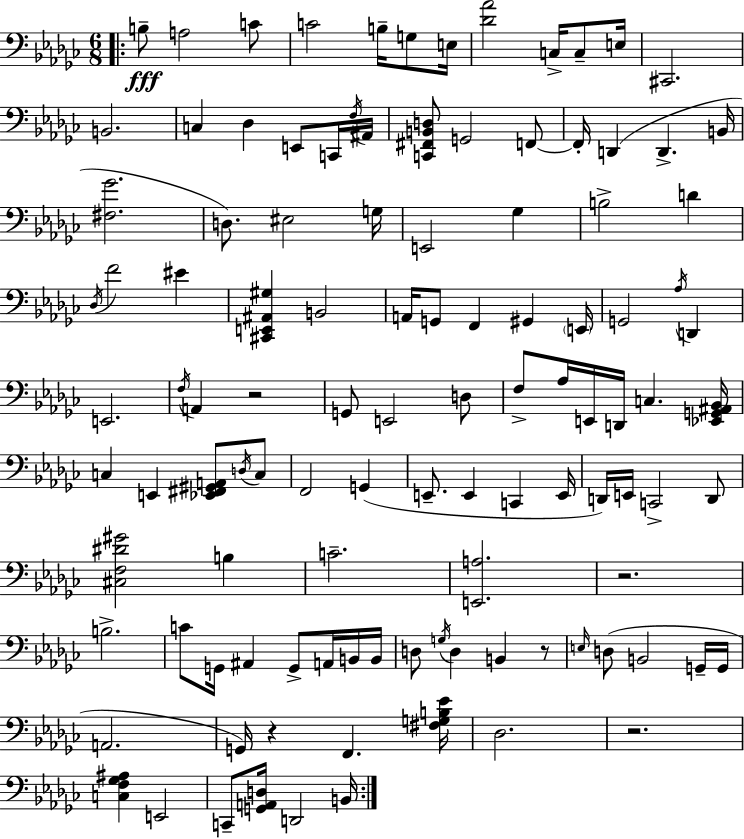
B3/e A3/h C4/e C4/h B3/s G3/e E3/s [Db4,Ab4]/h C3/s C3/e E3/s C#2/h. B2/h. C3/q Db3/q E2/e C2/s {F3/s} A#2/s [C2,F#2,B2,D3]/e G2/h F2/e F2/s D2/q D2/q. B2/s [F#3,Gb4]/h. D3/e. E#3/h G3/s E2/h Gb3/q B3/h D4/q {Db3/s} F4/h E#4/q [C#2,E2,A#2,G#3]/q B2/h A2/s G2/e F2/q G#2/q E2/s G2/h {Ab3/s} D2/q E2/h. {F3/s} A2/q R/h G2/e E2/h D3/e F3/e Ab3/s E2/s D2/s C3/q. [Eb2,G2,A#2,Bb2]/s C3/q E2/q [Eb2,F#2,G#2,A2]/e {D3/s} C3/e F2/h G2/q E2/e. E2/q C2/q E2/s D2/s E2/s C2/h D2/e [C#3,F3,D#4,G#4]/h B3/q C4/h. [E2,A3]/h. R/h. B3/h. C4/e G2/s A#2/q G2/e A2/s B2/s B2/s D3/e {G3/s} D3/q B2/q R/e {E3/s} D3/e B2/h G2/s G2/s A2/h. G2/s R/q F2/q. [F#3,G3,B3,Eb4]/s Db3/h. R/h. [C3,F3,Gb3,A#3]/q E2/h C2/e [G2,A2,D3]/s D2/h B2/s